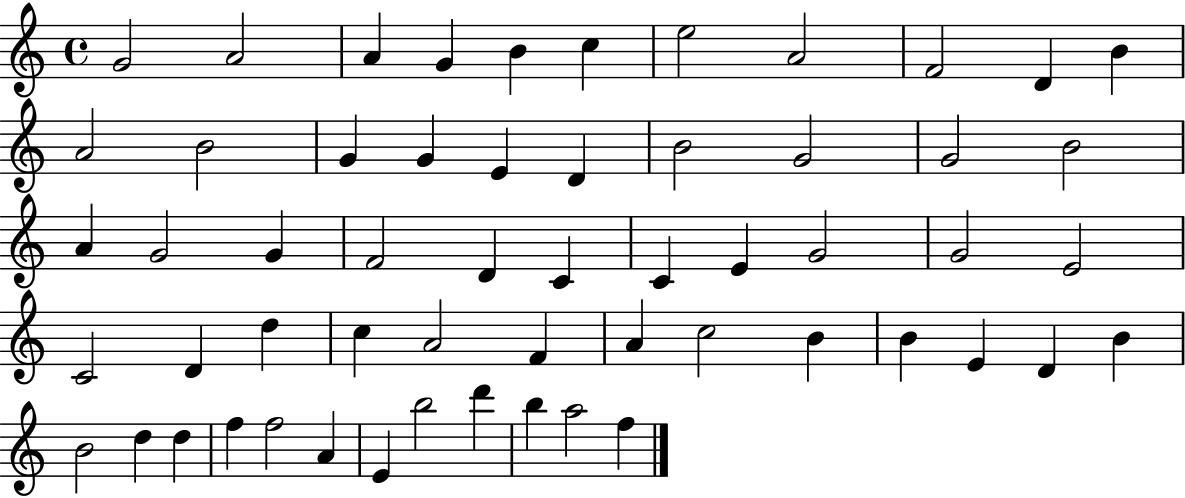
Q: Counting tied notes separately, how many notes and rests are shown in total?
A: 57